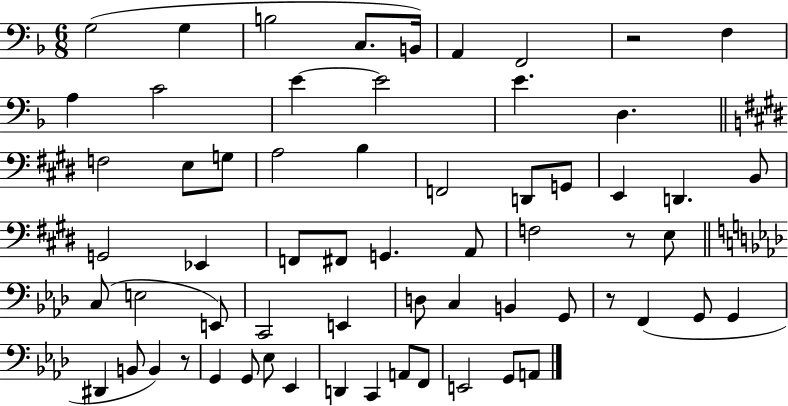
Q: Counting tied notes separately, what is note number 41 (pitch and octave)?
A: B2